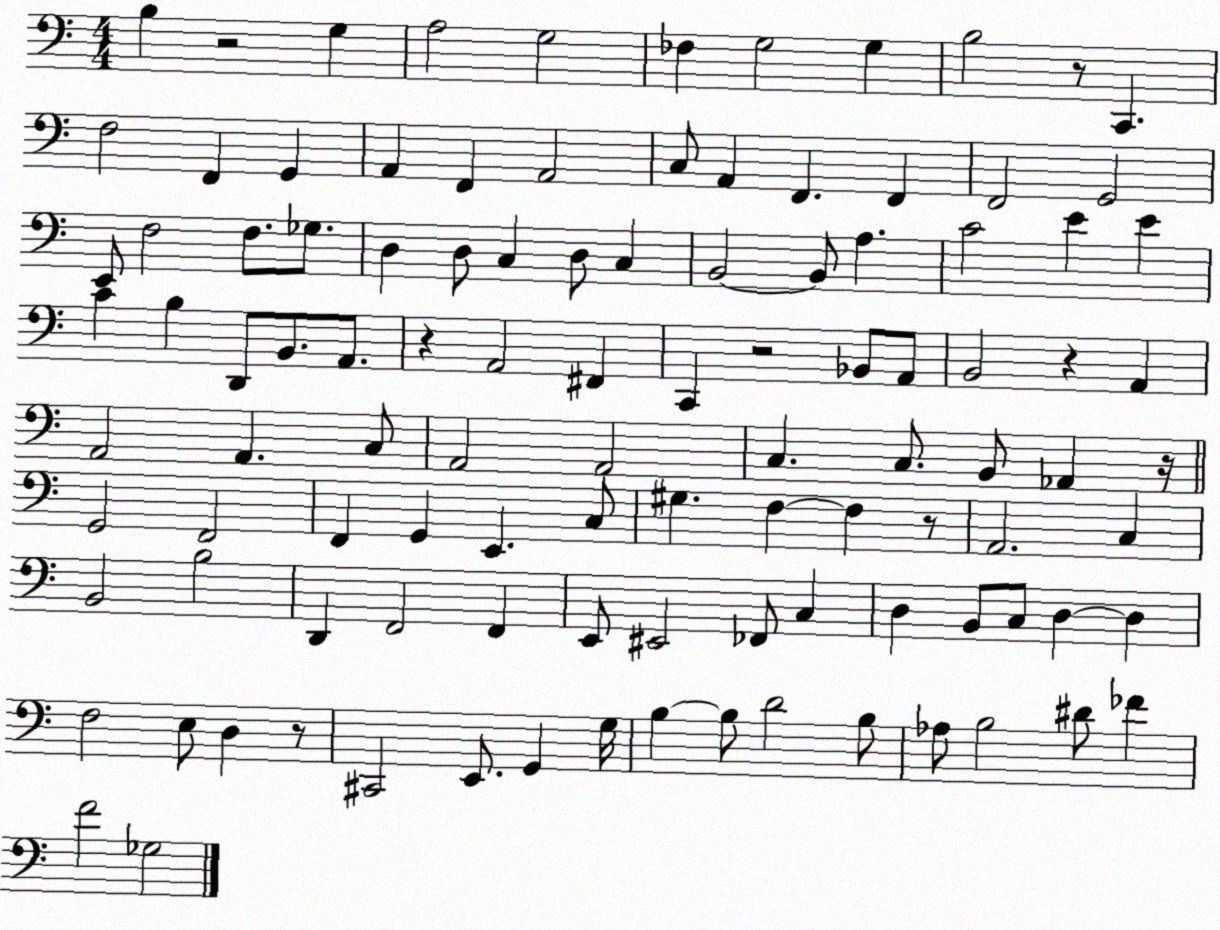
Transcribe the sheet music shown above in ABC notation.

X:1
T:
M:4/4
L:1/8
K:C clef=bass
B,2 z4 G,2 | A,4 G,4 | _F,2 G,4 G,2 | B,4 z C,,3 |
F,4 F,,2 G,,2 | A,,2 F,,2 A,,4 | C, A,,2 F,,3 F,,2 | F,,4 G,,4 |
E,, F,4 F,3/2 _G,3/2 | D,2 D, C,2 D, C,2 | B,,4- B,, A,3 | C4 E2 E2 |
C2 B,2 D,, B,,3/2 A,,3/2 | z2 A,,4 ^F,,2 | C,,2 z4 _B,, A,, | B,,4 z2 A,,2 |
A,,4 A,,3 C, | A,,4 A,,4 | C,3 C,3/2 B,, _A,,2 z/2 ||
K:C clef=bass
G,,4 F,,4 | F,,2 G,,2 E,,3 C, | ^G,3 F,2- F,2 z | A,,6 C,2 |
B,,4 B,4 | D,,2 F,,4 F,,2 | E,, ^E,,4 _F,, C,2 | D,2 B,, C, D,2- D,2 |
F,4 E, D,2 z | ^C,,4 E,,3/2 G,,2 G,/2 | B,2- B, D4 B, | _A, B,4 ^D _F2 |
F4 _G,4 |]